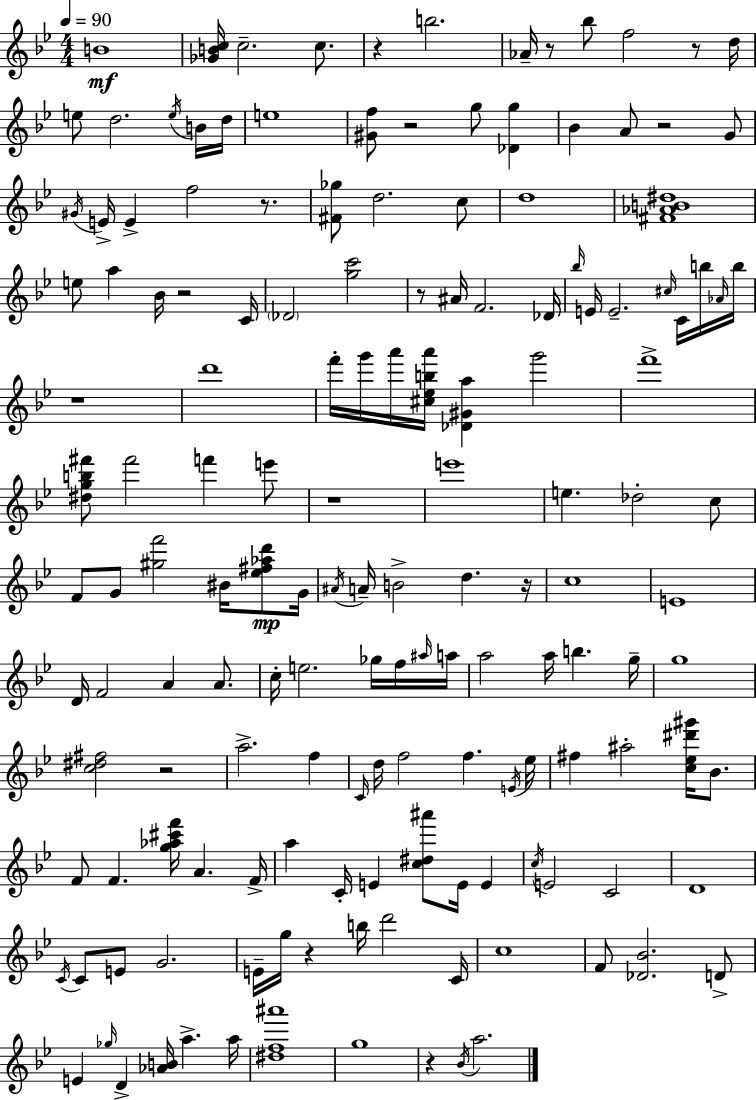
B4/w [Gb4,B4,C5]/s C5/h. C5/e. R/q B5/h. Ab4/s R/e Bb5/e F5/h R/e D5/s E5/e D5/h. {E5/s} B4/s D5/s E5/w [G#4,F5]/e R/h G5/e [Db4,G5]/q Bb4/q A4/e R/h G4/e {G#4/s} E4/s E4/q F5/h R/e. [F#4,Gb5]/e D5/h. C5/e D5/w [F#4,Ab4,B4,D#5]/w E5/e A5/q Bb4/s R/h C4/s Db4/h [G5,C6]/h R/e A#4/s F4/h. Db4/s {Bb5/s} E4/s E4/h. {C#5/s} C4/s B5/s {Ab4/s} B5/s R/w D6/w F6/s G6/s A6/s [C#5,Eb5,B5,A6]/s [Db4,G#4,A5]/q G6/h F6/w [D#5,G5,B5,F#6]/e F#6/h F6/q E6/e R/w E6/w E5/q. Db5/h C5/e F4/e G4/e [G#5,F6]/h B#4/s [Eb5,F#5,Ab5,D6]/e G4/s {A#4/s} A4/s B4/h D5/q. R/s C5/w E4/w D4/s F4/h A4/q A4/e. C5/s E5/h. Gb5/s F5/s {A#5/s} A5/s A5/h A5/s B5/q. G5/s G5/w [C5,D#5,F#5]/h R/h A5/h. F5/q {C4/s} D5/s F5/h F5/q. {E4/s} Eb5/s F#5/q A#5/h [C5,Eb5,D#6,G#6]/s Bb4/e. F4/e F4/q. [G5,Ab5,C#6,F6]/s A4/q. F4/s A5/q C4/s E4/q [C5,D#5,A#6]/e E4/s E4/q {C5/s} E4/h C4/h D4/w {C4/s} C4/e E4/e G4/h. E4/s G5/s R/q B5/s D6/h C4/s C5/w F4/e [Db4,Bb4]/h. D4/e E4/q {Gb5/s} D4/q [Ab4,B4]/s A5/q. A5/s [D#5,F5,A#6]/w G5/w R/q {Bb4/s} A5/h.